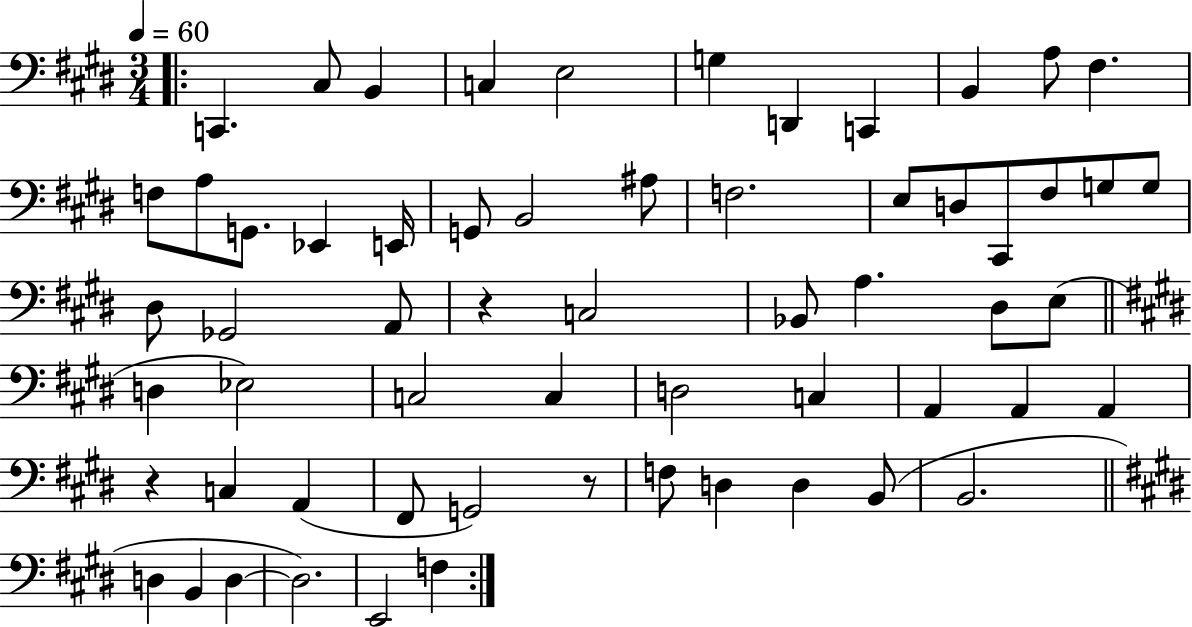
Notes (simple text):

C2/q. C#3/e B2/q C3/q E3/h G3/q D2/q C2/q B2/q A3/e F#3/q. F3/e A3/e G2/e. Eb2/q E2/s G2/e B2/h A#3/e F3/h. E3/e D3/e C#2/e F#3/e G3/e G3/e D#3/e Gb2/h A2/e R/q C3/h Bb2/e A3/q. D#3/e E3/e D3/q Eb3/h C3/h C3/q D3/h C3/q A2/q A2/q A2/q R/q C3/q A2/q F#2/e G2/h R/e F3/e D3/q D3/q B2/e B2/h. D3/q B2/q D3/q D3/h. E2/h F3/q